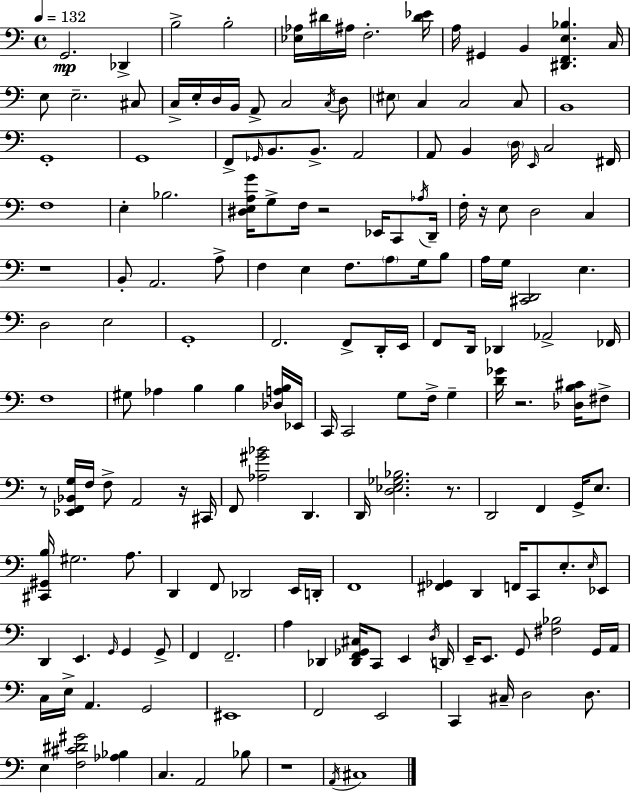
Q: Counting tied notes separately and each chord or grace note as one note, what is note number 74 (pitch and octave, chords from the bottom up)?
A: F2